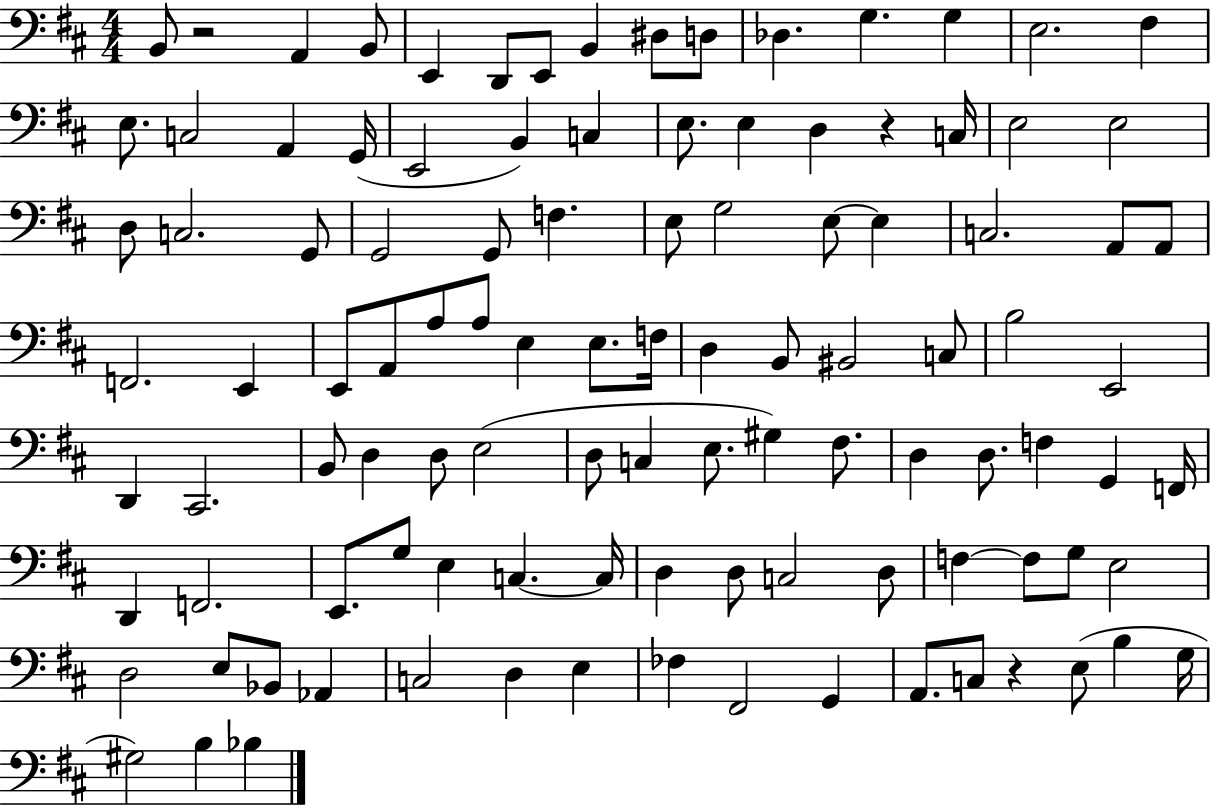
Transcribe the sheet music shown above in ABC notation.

X:1
T:
M:4/4
L:1/8
K:D clef=bass
B,, z4 A,,2 B,, | E,,2 D,, E,, B,,2 ^D, =D, | _D,3 G,3 G,2 | E,6 F,2 |
E,3/2 =C,4 A,,2 (G,,/2 | E,,4 B,,2) =C,2 | E,3/2 E,2 D,2 z2 =C,/2 | E,4 E,4 |
D, =C,6 G,, | G,,4 G,, =F,3 | E, G,4 E,- E,2 | =C,6 A,, A,, |
=F,,6 E,,2 | E,, A,, A, A, E,2 E,3/2 =F,/2 | D,2 B,, ^B,,4 =C, | B,4 E,,4 |
D,,2 C,,6 | B,, D,2 D, (E,4 | D, =C,2 E,3/2 ^G,2) F,3/2 | D,2 D,3/2 =F,2 G,,2 =F,,/2 |
D,,2 =F,,6 | E,,3/2 G, E,2 =C,3- =C,/2 | D,2 D, =C,4 D, | =F,2- =F, G, E,4 |
D,4 E, _B,, _A,,2 | =C,4 D,2 E,2 | _F,2 ^F,,4 G,,2 | A,,3/2 =C, z2 (E, B,2 G,/2 |
^G,4) B,2 _B,2 |]